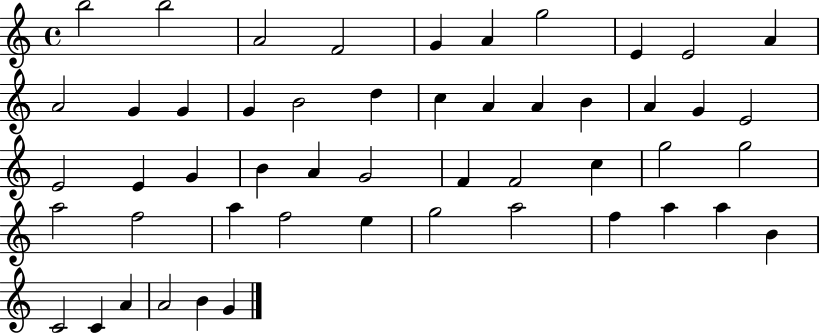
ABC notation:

X:1
T:
M:C
L:1/8
K:C
b4 b4 | A4 F4 | G2 A2 g4 | E2 E4 A2 |
A4 G2 G2 | G2 B4 d2 | c2 A2 A2 B2 | A2 G2 E4 |
E4 E2 G2 | B2 A2 G4 | F2 F4 c2 | g4 g4 |
a4 f4 | a2 f4 e2 | g4 a4 | f2 a2 a2 B2 |
C4 C2 A2 | A4 B2 G2 |]